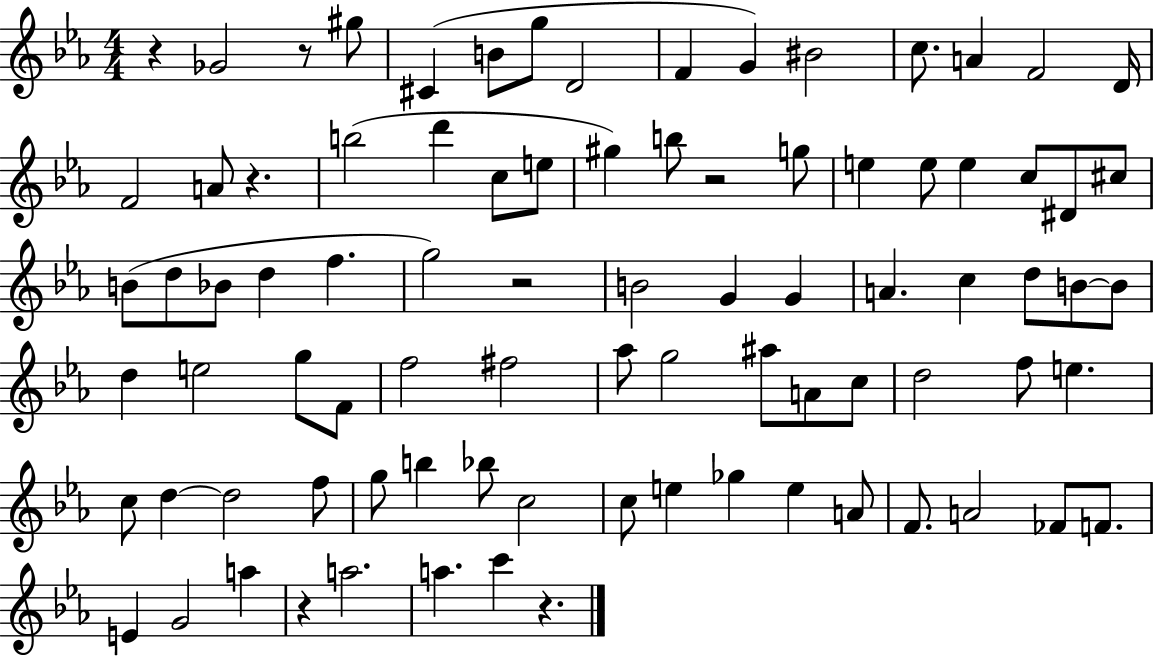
{
  \clef treble
  \numericTimeSignature
  \time 4/4
  \key ees \major
  r4 ges'2 r8 gis''8 | cis'4( b'8 g''8 d'2 | f'4 g'4) bis'2 | c''8. a'4 f'2 d'16 | \break f'2 a'8 r4. | b''2( d'''4 c''8 e''8 | gis''4) b''8 r2 g''8 | e''4 e''8 e''4 c''8 dis'8 cis''8 | \break b'8( d''8 bes'8 d''4 f''4. | g''2) r2 | b'2 g'4 g'4 | a'4. c''4 d''8 b'8~ b'8 | \break d''4 e''2 g''8 f'8 | f''2 fis''2 | aes''8 g''2 ais''8 a'8 c''8 | d''2 f''8 e''4. | \break c''8 d''4~ d''2 f''8 | g''8 b''4 bes''8 c''2 | c''8 e''4 ges''4 e''4 a'8 | f'8. a'2 fes'8 f'8. | \break e'4 g'2 a''4 | r4 a''2. | a''4. c'''4 r4. | \bar "|."
}